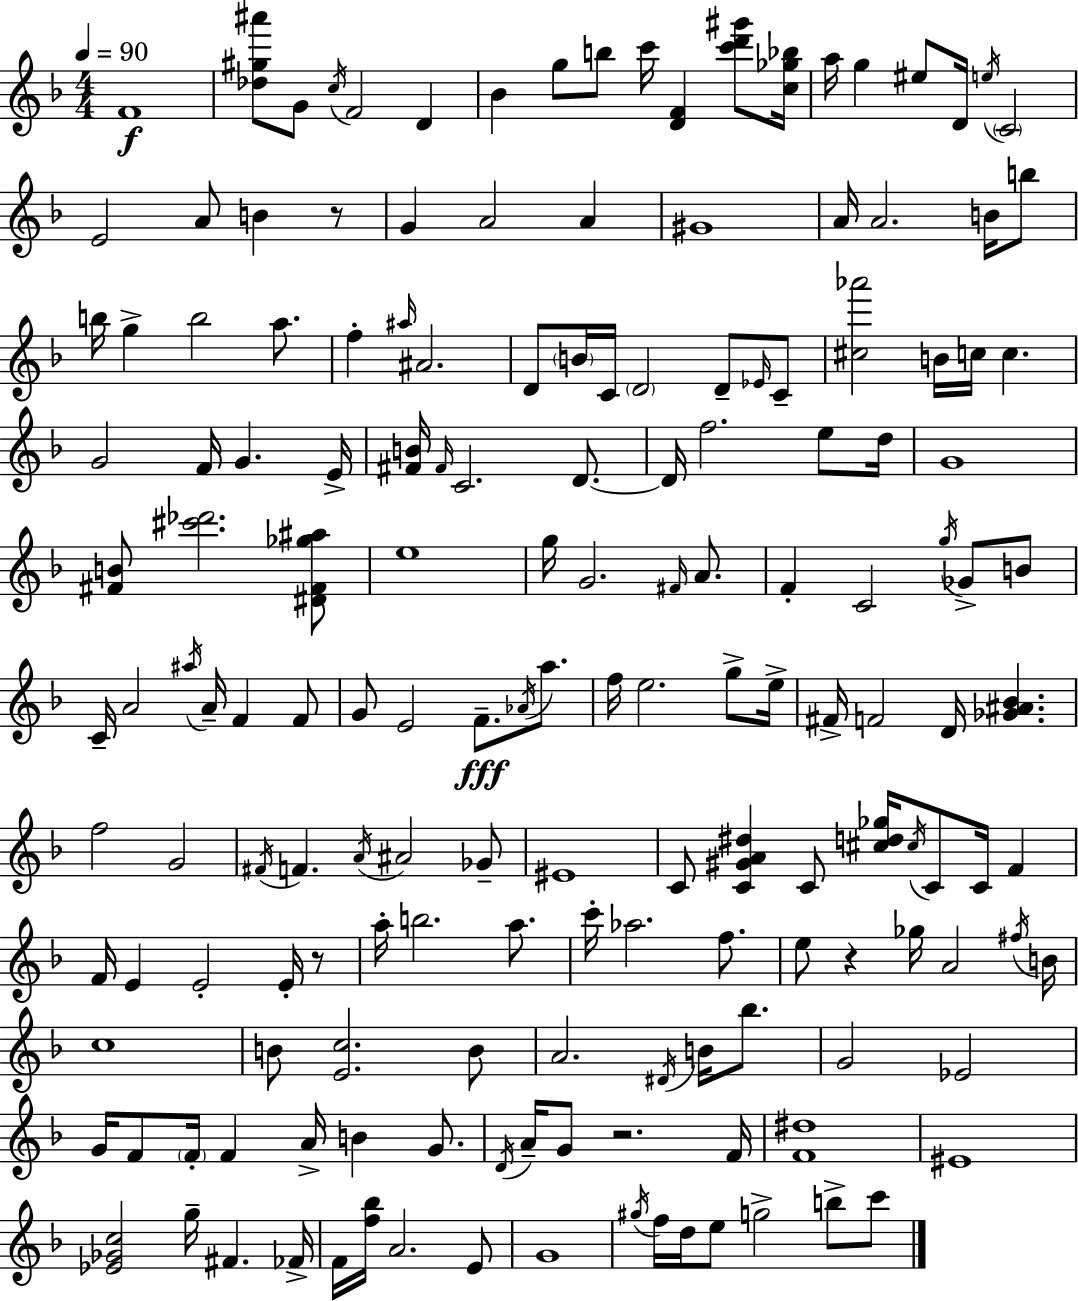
X:1
T:
M:4/4
L:1/8
Q:1/4=90
K:Dm
!f!F8 | [_d^g^a'] =G {/c/2} F4 =D2 | B2 g =b c'/2 [DF]2 [c'd'^g'] [c_g_b]/2 | a/2 g2 ^e D/2 {/=e/2} C4 |
E4 A =B2 z | G2 A4 A2 | ^G8 | A/2 A6 =B/2 =b |
=b/2 !accent!g2 =b4 a3/2 | .f2 {^a/2} ^A6 | D =B/2 C/2 D4 !tenuto!D {_E/2} !tenuto!C | [^c_a']4 =B/2 =c/2 =c3 |
G4 F/2 G3 !accent!E/2 | [^F=B]/2 {^F/2} C6 D3/2- | D/2 f6 e d/2 | G8 |
[^F=B] [^c'_d']6 [^D^F_g^a] | e8 | g/2 G6 {^F/2} A3/2 | .F2 C4 {/g/2} !accent!_G =B |
!tenuto!C/2 A4 {/^a/2} !tenuto!=A/2 F2 F | G E4 !fff!!tenuto!F3/2 {/_A/2} =a3/2 | f/2 e6 !accent!g !accent!e/2 | !accent!^F/2 =F4 D/2 [_G^AB]3 |
f4 G4 | {/^F/2} =F3 {/A/2} ^A4 !tenuto!_G | ^E8 | C [C^GA^d]2 C [^c=d_g]/2 {/^c/2} =C =C/2 F2 |
F/2 E2 .E4 .E/2 z | .a/2 =b6 a3/2 | .c'/2 _a6 f3/2 | e z2 _g/2 A4 {/^f/2} =B/2 |
c8 | =B [Ec]6 =B | A6 {/^D/2} =B/2 _b3/2 | G4 _E4 |
G/2 F .F/2 F2 !accent!A/2 =B2 G3/2 | {/D/2} !tenuto!A/2 G z6 F/2 | [F^d]8 | ^E8 |
[_E_Gc]4 !tenuto!=g/2 ^F3 !accent!_F/2 | F/2 [fb]/2 A6 E | G8 | {/^g/2} f/2 d/2 e !accent!=g4 !accent!=b c' |]